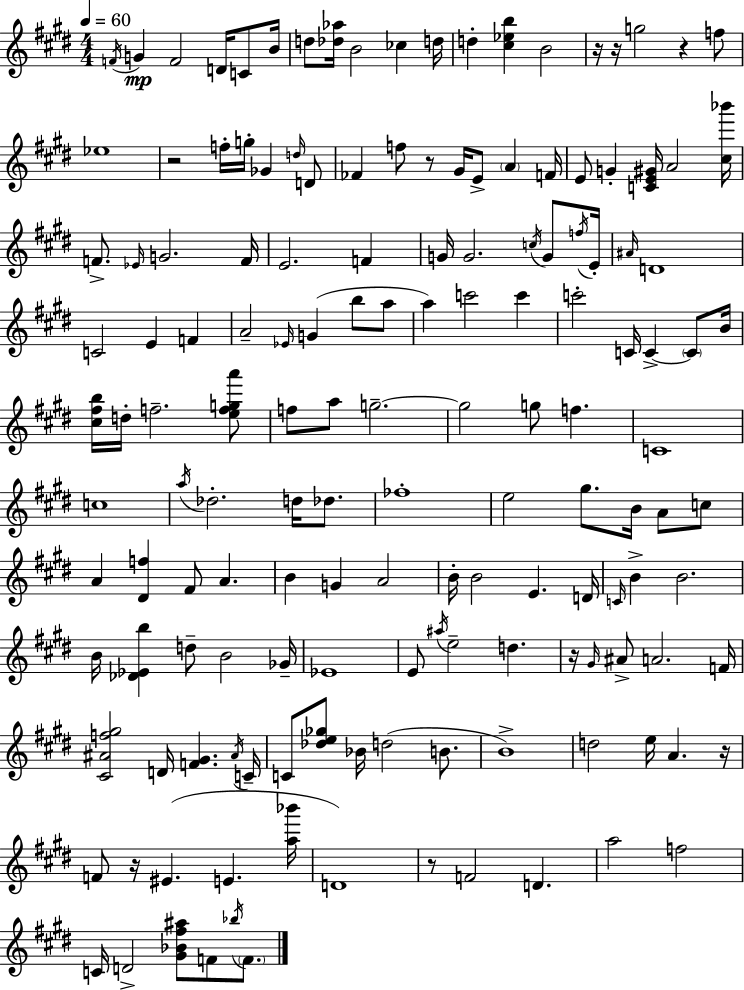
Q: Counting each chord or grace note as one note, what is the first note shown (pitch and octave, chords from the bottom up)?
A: F4